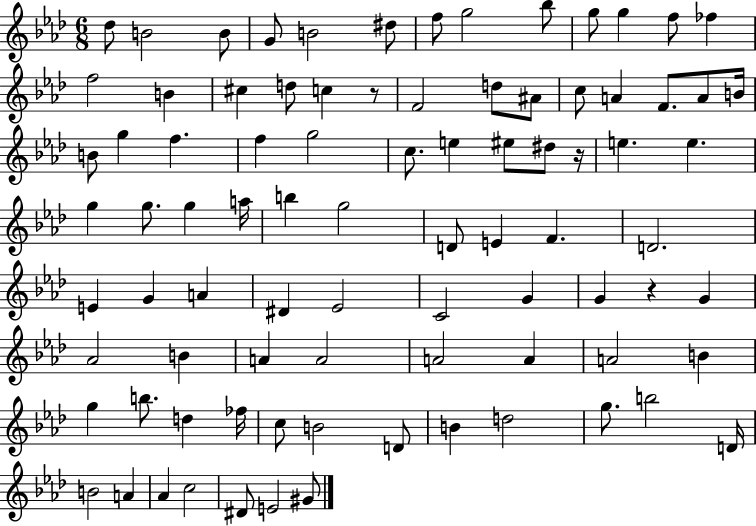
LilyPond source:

{
  \clef treble
  \numericTimeSignature
  \time 6/8
  \key aes \major
  des''8 b'2 b'8 | g'8 b'2 dis''8 | f''8 g''2 bes''8 | g''8 g''4 f''8 fes''4 | \break f''2 b'4 | cis''4 d''8 c''4 r8 | f'2 d''8 ais'8 | c''8 a'4 f'8. a'8 b'16 | \break b'8 g''4 f''4. | f''4 g''2 | c''8. e''4 eis''8 dis''8 r16 | e''4. e''4. | \break g''4 g''8. g''4 a''16 | b''4 g''2 | d'8 e'4 f'4. | d'2. | \break e'4 g'4 a'4 | dis'4 ees'2 | c'2 g'4 | g'4 r4 g'4 | \break aes'2 b'4 | a'4 a'2 | a'2 a'4 | a'2 b'4 | \break g''4 b''8. d''4 fes''16 | c''8 b'2 d'8 | b'4 d''2 | g''8. b''2 d'16 | \break b'2 a'4 | aes'4 c''2 | dis'8 e'2 gis'8 | \bar "|."
}